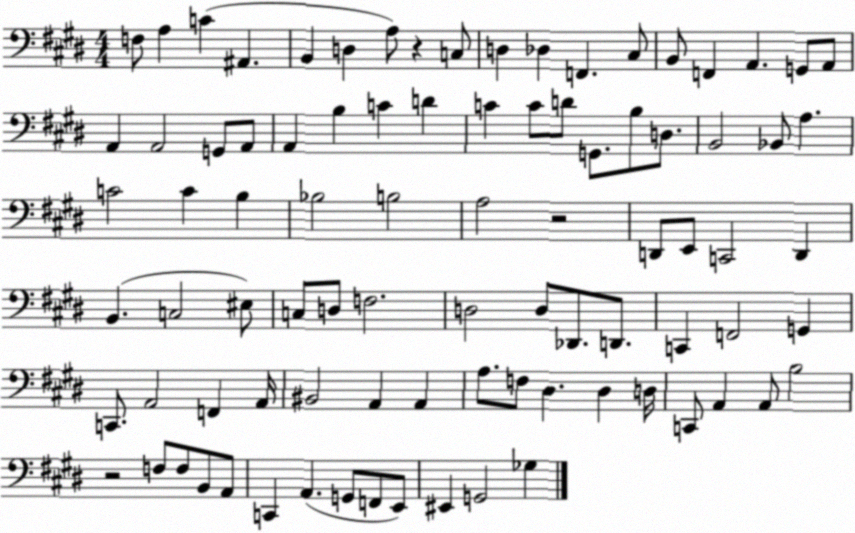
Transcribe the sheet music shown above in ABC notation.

X:1
T:
M:4/4
L:1/8
K:E clef=bass
=F, A,2 (=C2 ^A,,3 | B,,2 =D,2 A,) z2 =C, | =D,2 _D,2 =F,,3 C, | B,, =F,,2 A,,3 =G,, A,, |
A,,2 A,,4 =G,, A,, | A,,2 B,2 =C2 =D2 | =C2 =C =D =G,,3/2 B, =D,3/2 | B,,4 _B,, A,3 |
=C4 =C2 B,2 | _B,4 =B,4 | A,4 z4 | =D,, E,, =C,,4 =D,,2 |
(B,,3 =C,4 ^E,) | =C, =D, =F,6 | =D,4 =D, _D,,3/2 =D,,3/2 | =C,,2 =F,,4 =G,,2 |
=C,,3/2 A,,4 =F,,2 A,,/2 | ^B,,4 A,,2 A,,2 | A,3/2 =F, D,3 D,2 =D,/2 | =C,, A,,2 A,, B,4 |
z4 =F, =F, B,, A,, | =C,,2 (A,,3 =G,, =F,, E,,) | ^E,,2 =G,,4 _G,2 |]